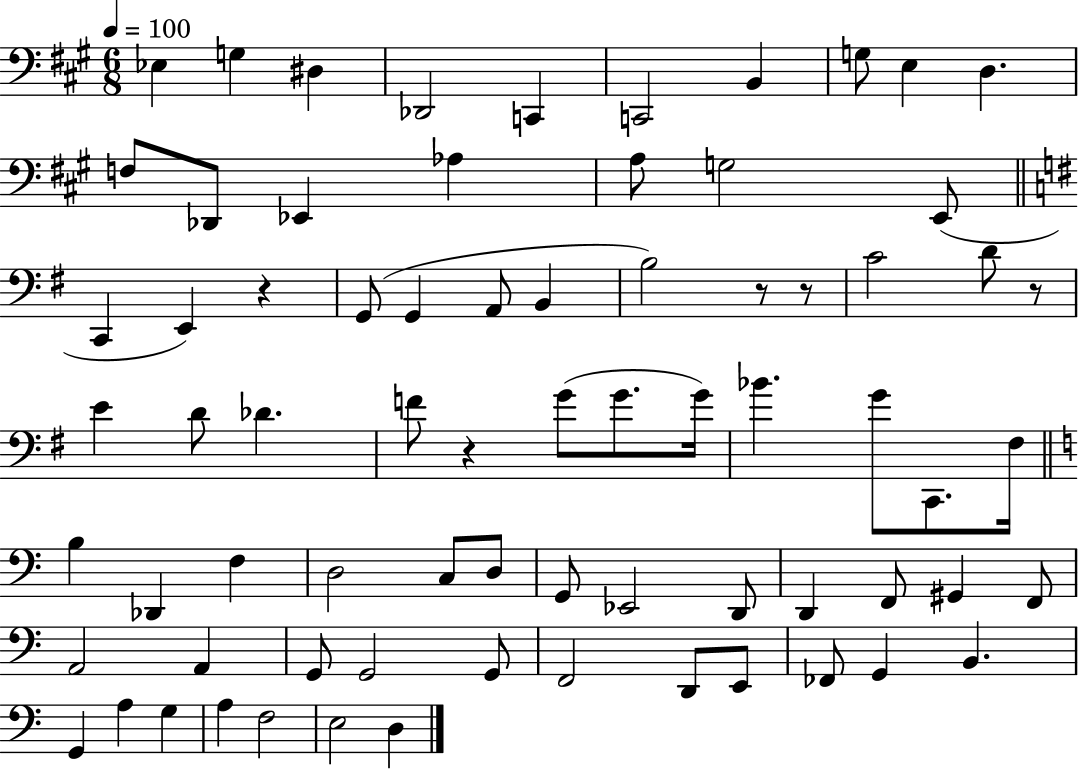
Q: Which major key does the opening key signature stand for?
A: A major